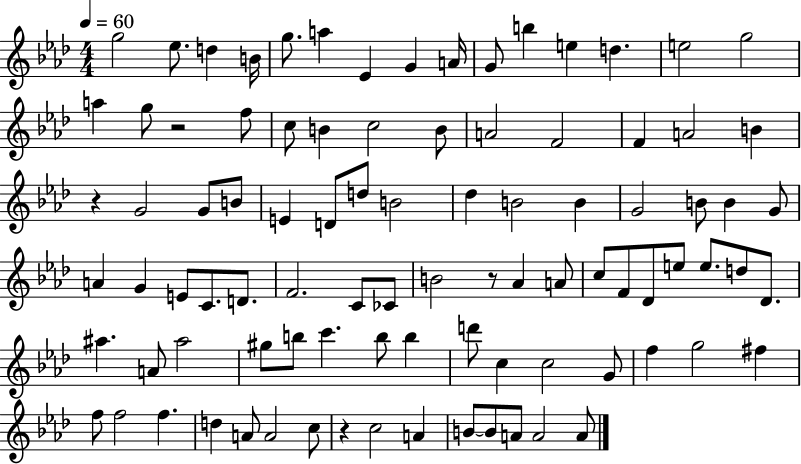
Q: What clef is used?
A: treble